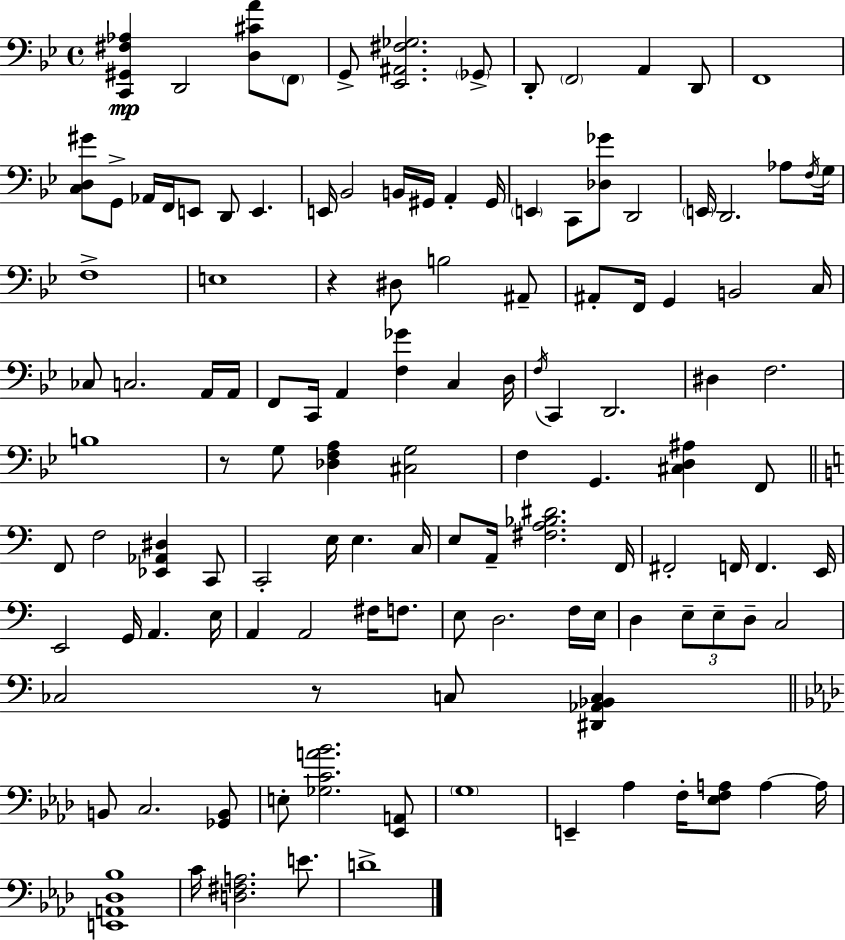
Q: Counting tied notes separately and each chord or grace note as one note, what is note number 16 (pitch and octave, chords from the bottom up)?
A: F2